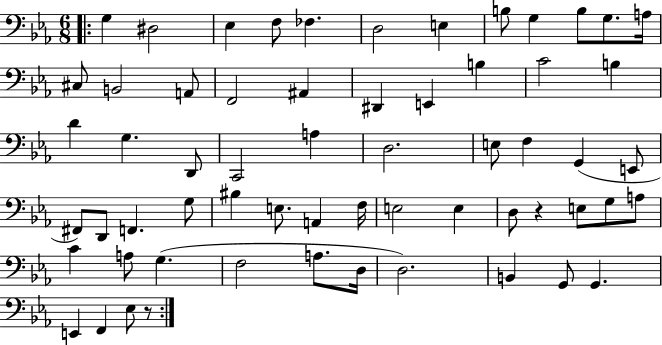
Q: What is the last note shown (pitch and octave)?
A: Eb3